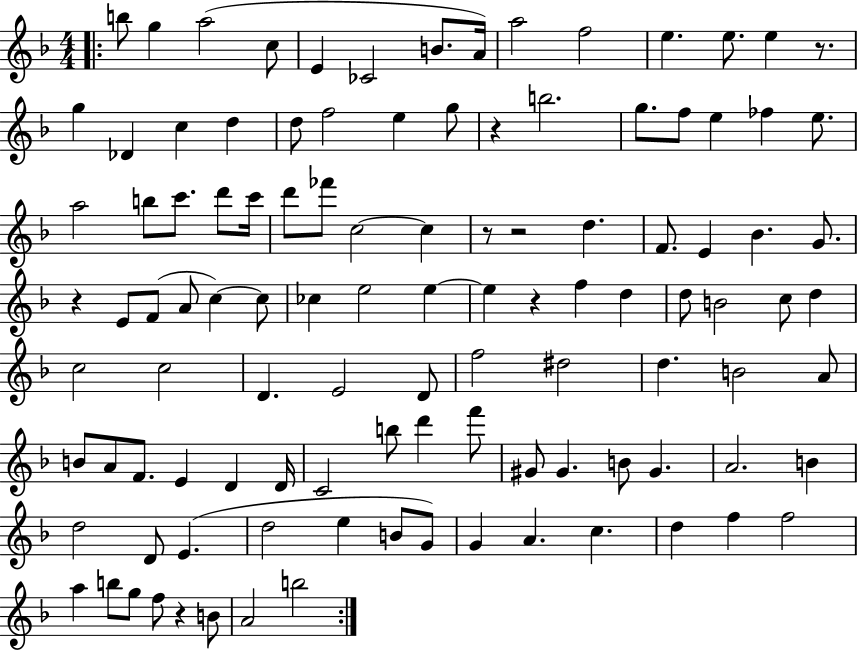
{
  \clef treble
  \numericTimeSignature
  \time 4/4
  \key f \major
  \repeat volta 2 { \bar ".|:" b''8 g''4 a''2( c''8 | e'4 ces'2 b'8. a'16) | a''2 f''2 | e''4. e''8. e''4 r8. | \break g''4 des'4 c''4 d''4 | d''8 f''2 e''4 g''8 | r4 b''2. | g''8. f''8 e''4 fes''4 e''8. | \break a''2 b''8 c'''8. d'''8 c'''16 | d'''8 fes'''8 c''2~ c''4 | r8 r2 d''4. | f'8. e'4 bes'4. g'8. | \break r4 e'8 f'8( a'8 c''4~) c''8 | ces''4 e''2 e''4~ | e''4 r4 f''4 d''4 | d''8 b'2 c''8 d''4 | \break c''2 c''2 | d'4. e'2 d'8 | f''2 dis''2 | d''4. b'2 a'8 | \break b'8 a'8 f'8. e'4 d'4 d'16 | c'2 b''8 d'''4 f'''8 | gis'8 gis'4. b'8 gis'4. | a'2. b'4 | \break d''2 d'8 e'4.( | d''2 e''4 b'8 g'8) | g'4 a'4. c''4. | d''4 f''4 f''2 | \break a''4 b''8 g''8 f''8 r4 b'8 | a'2 b''2 | }
}